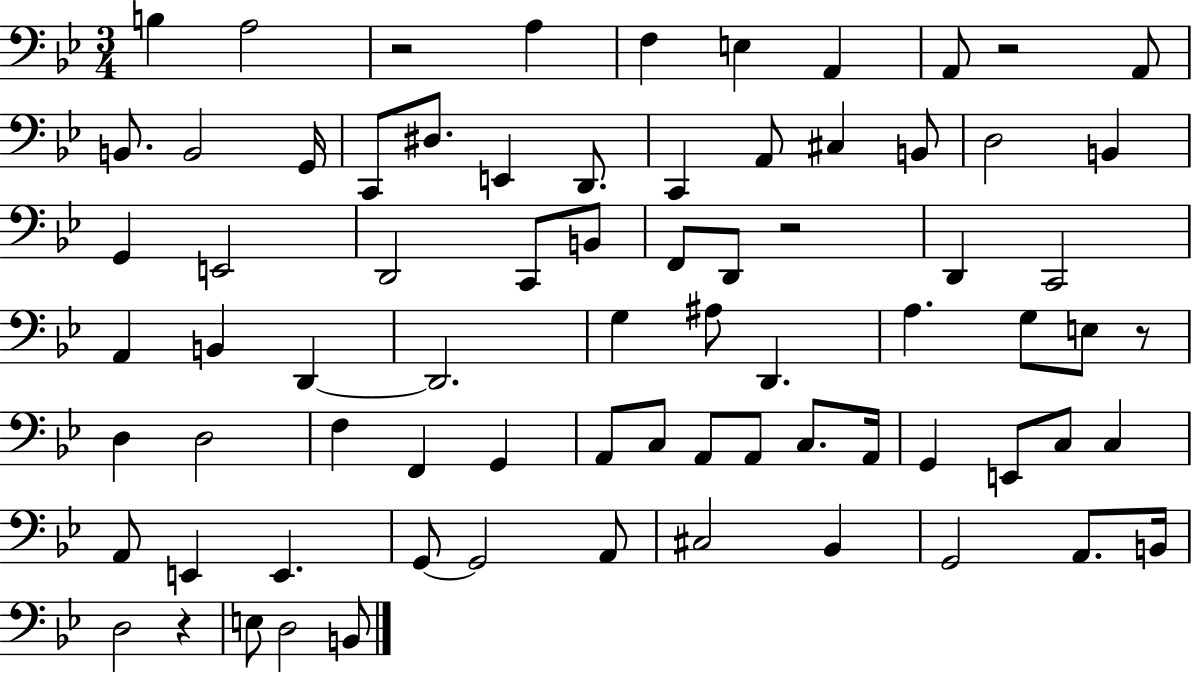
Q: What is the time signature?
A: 3/4